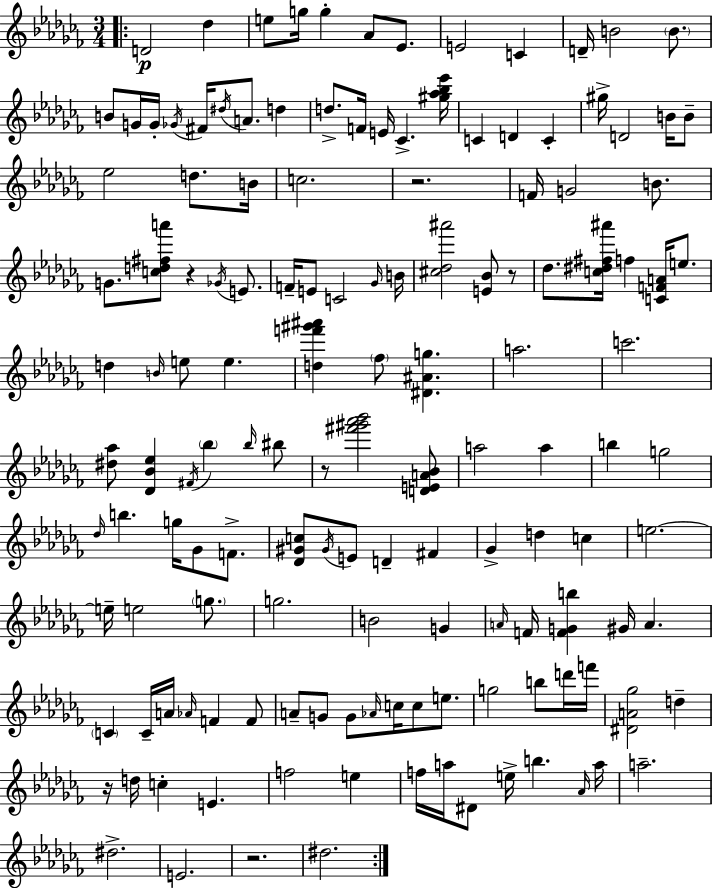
{
  \clef treble
  \numericTimeSignature
  \time 3/4
  \key aes \minor
  \repeat volta 2 { \bar ".|:" d'2\p des''4 | e''8 g''16 g''4-. aes'8 ees'8. | e'2 c'4 | d'16-- b'2 \parenthesize b'8. | \break b'8 g'16 g'16-. \acciaccatura { ges'16 } fis'16 \acciaccatura { dis''16 } a'8. d''4 | d''8.-> f'16 e'16 ces'4.-> <gis'' aes'' bes'' ees'''>16 | c'4 d'4 c'4-. | gis''16-> d'2 b'16 b'8-- | \break ees''2 d''8. b'16 | c''2. | r2. | f'16 g'2 b'8. | \break g'8. <c'' d'' fis'' a'''>8 r4 \acciaccatura { ges'16 } e'8. | f'16-- e'8 c'2 \grace { ges'16 } b'16 | <cis'' des'' ais'''>2 <e' bes'>8 r8 | des''8. <c'' dis'' fis'' ais'''>16 f''4 <c' f' a'>16 e''8. | \break d''4 \grace { b'16 } e''8 e''4. | <d'' f''' gis''' ais'''>4 \parenthesize fes''8 <dis' ais' g''>4. | a''2. | c'''2. | \break <dis'' aes''>8 <des' bes' ees''>4 \acciaccatura { fis'16 } \parenthesize bes''4 \grace { bes''16 } bis''8 | r8 <fis''' gis''' aes''' bes'''>2 <d' e' a' bes'>8 | a''2 a''4 | b''4 g''2 | \break \grace { des''16 } b''4. g''16 ges'8 f'8.-> | <des' gis' c''>8 \acciaccatura { gis'16 } e'8 d'4-- fis'4 | ges'4-> d''4 c''4 | e''2.~ | \break e''16-- e''2 \parenthesize g''8. | g''2. | b'2 g'4 | \grace { a'16 } f'16 <f' g' b''>4 gis'16 a'4. | \break \parenthesize c'4 c'16-- a'16 \grace { aes'16 } f'4 f'8 | a'8-- g'8 g'8 \grace { aes'16 } c''16 c''8 e''8. | g''2 b''8 d'''16 f'''16 | <dis' a' ges''>2 d''4-- | \break r16 d''16 c''4-. e'4. | f''2 e''4 | f''16 a''16 dis'8 e''16-> b''4. \grace { aes'16 } a''16 | a''2.-- | \break dis''2.-> | e'2. | r2. | dis''2. | \break }
}